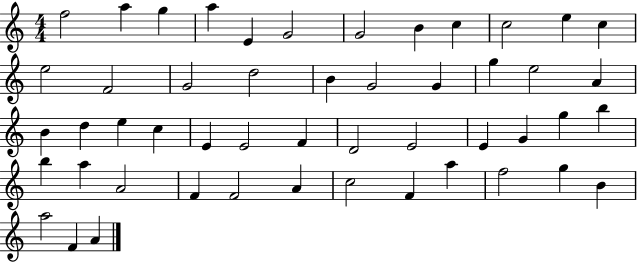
X:1
T:
M:4/4
L:1/8
K:C
f4 a2 g2 | a2 E2 G4 | G4 B2 c2 | c4 e2 c2 |
e4 F4 | G4 d4 | B2 G4 G2 | g2 e4 A2 |
B2 d2 e2 c2 | E2 E4 F2 | D4 E4 | E2 G2 g2 b2 |
b2 a2 A4 | F2 F4 A2 | c4 F2 a2 | f4 g2 B2 |
a4 F2 A2 |]